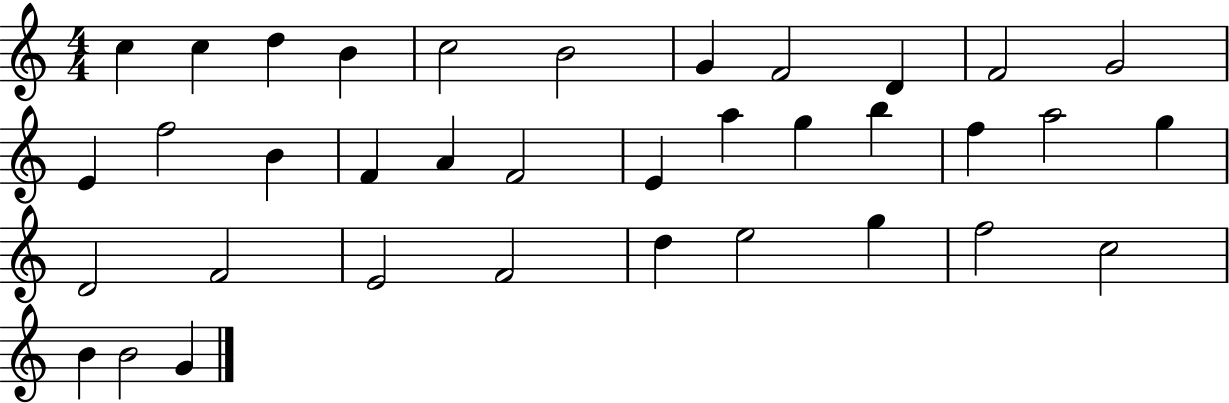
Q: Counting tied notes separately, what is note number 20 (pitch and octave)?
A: G5